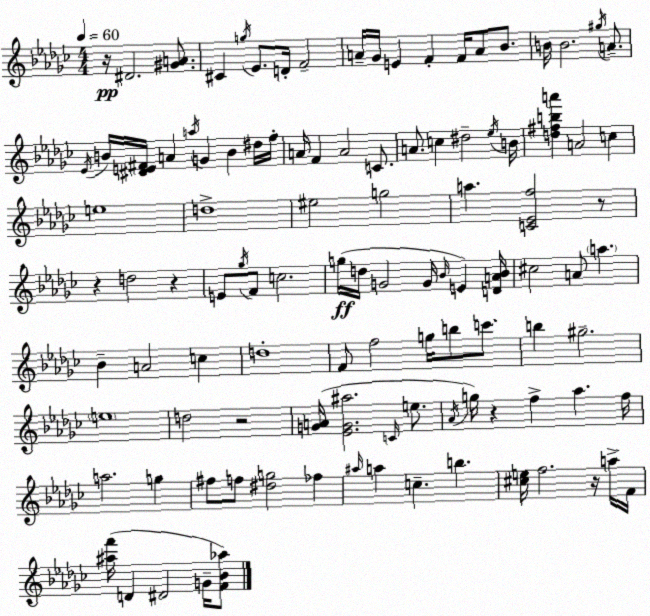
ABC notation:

X:1
T:
M:4/4
L:1/8
Q:1/4=60
K:Ebm
!pp!z/2 ^D6 [^G=A]3/2 | ^C2 {/=g/2} E3/2 .=D/2 !tenuto!F4 | !tenuto!=A/2 G/2 =E2 .F2 F/2 =A B3/2 | =B/2 =B6 {/^g/2} !tenuto!=A3/2 |
{/E/2} =B/2 [^D=E^F]/2 =A2 {/=a/2} =G2 =B2 ^d/2 .=f/2 | =A/2 F2 =A4 =C3/2 | =A3/2 =c2 !tenuto!^d4 {/e/2} =B/2 | [=d^f=b=a']2 =A4 =c2 |
=e8 | !accent!=d8 | ^e4 =g4 | =a3 [=CEf]4 z |
z2 =d4 z2 | =E {/g/2} F =c6 | (!ff!=g/2 =d/2 =G4 =G/2 {B/2} =E2) [=D=AB]/2 | ^c4 =A =a3 |
!tenuto!B2 =A4 =c2 | .=d8 | F f4 =g/2 =b =c'3/2 | =b2 !tenuto!^g6 |
=e8 | =d4 z4 | ([=G=A]/2 [E=G^a]6 {=C/2} =e3/2 | {/A/2} =g/2) z2 !accent!f2 a3 f/2 |
=a6 =g2 | ^f =f [^d=g]4 _f2 | {^a/2} =a2 !tenuto!=c3 =b3 | [^c=e]/2 f6 z/2 !accent!=a/2 F/2 |
([^af']/2 =D2 ^D4 !tenuto!=G/2 [FB_a]) |]